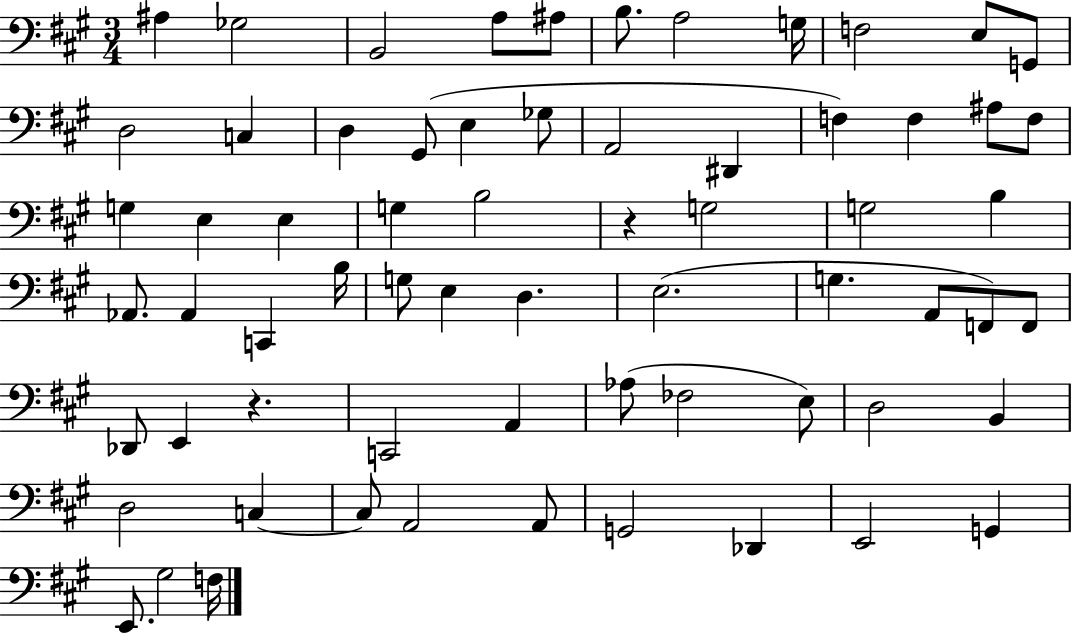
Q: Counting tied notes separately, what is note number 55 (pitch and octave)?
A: C3